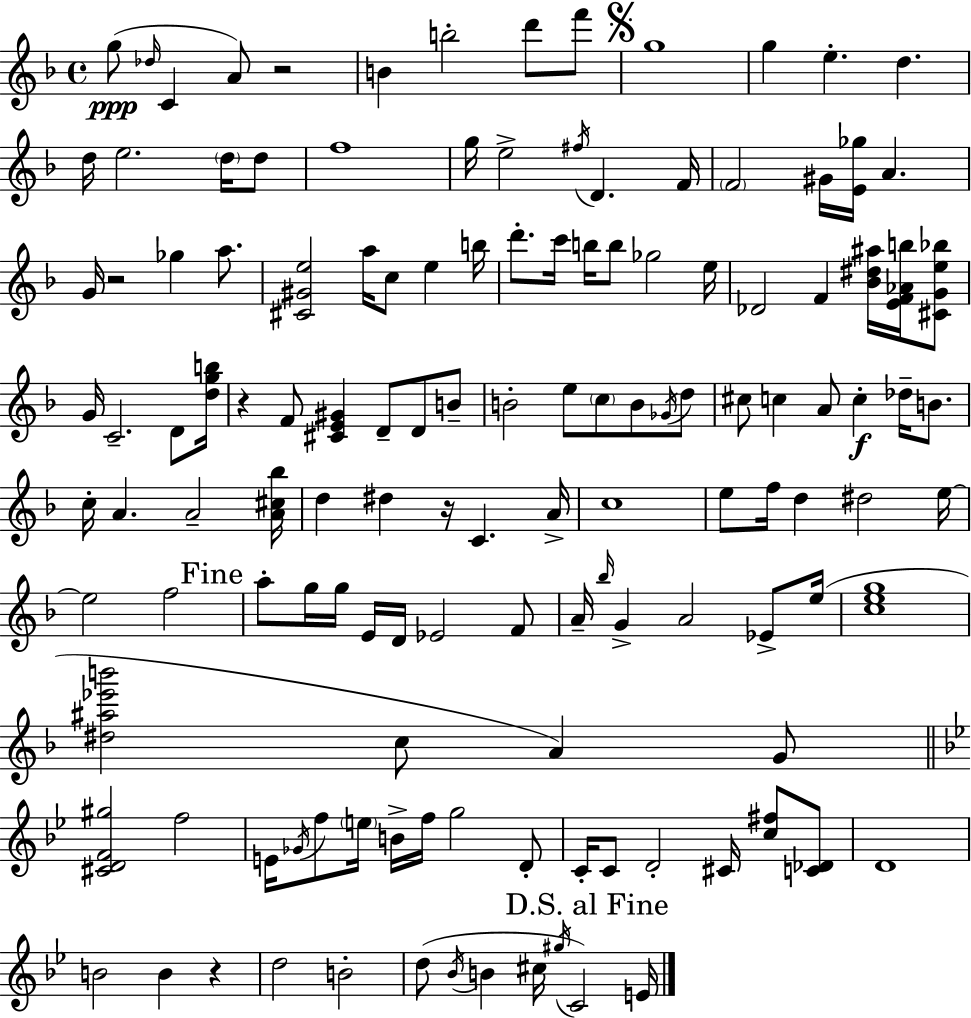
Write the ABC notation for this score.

X:1
T:
M:C
L:1/8
K:Dm
(!ppp!g {_d/2} C2 A) z4 | =B2 .=b4 d' f' !segno!| g8 | g2 .e3 d3 |
d/2 e6 d/2 d | f8 | g/2 !accent!e4 {/^f/2} D3 =F/2 | F4 ^G/2 [E_g]/2 A3 |
G/2 z4 _g2 a3/2 | [^C^Ge]4 a/2 =c e2 =b/2 | .d'3/2 c'/2 =b/2 =b _g4 e/2 | _D4 F2 [B^d^a]/2 [EF_A=b]/2 [^CGe_b] |
G/2 !tenuto!C6 D [dg=b]/2 | z2 F [^CE^G]2 !tenuto!D D !tenuto!=B | .=B4 e c =B {/_G/2} d | ^c =c2 A !f!.=c2 !tenuto!_d/2 =B3/2 |
.c/2 A3 !tenuto!A4 [A^cb]/2 | d2 ^d2 z/2 C3 !accent!A/2 | c8 | e f/2 d2 ^d4 e/2- |
e4 f4 "^Fine"| .a g/2 g/2 E/2 D/2 _E4 F | !tenuto!A/2 {b/2} !accent!G2 A4 !accent!_E (=e/2 | [ceg]8 |
[^d^a_e'=b']4 c =A2) G ||
K:Bb
[^CDF^g]4 f4 | =E/2 {/_G/2} f =e/2 !accent!=B/2 f/2 =g4 .D | .C/2 C .D4 ^C/2 [=c^f] [=C_D] | D8 |
=B4 =B2 z2 | d4 .=B4 | (d {/B/2} =B2 ^c/2 {/^g/2} =C4) =E/2 "^D.S. al Fine"|]